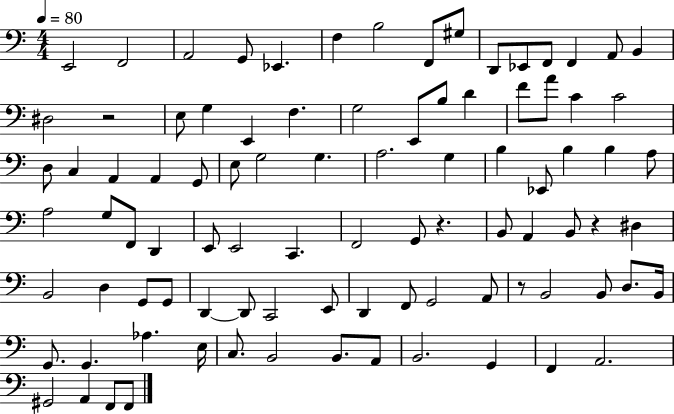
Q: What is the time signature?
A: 4/4